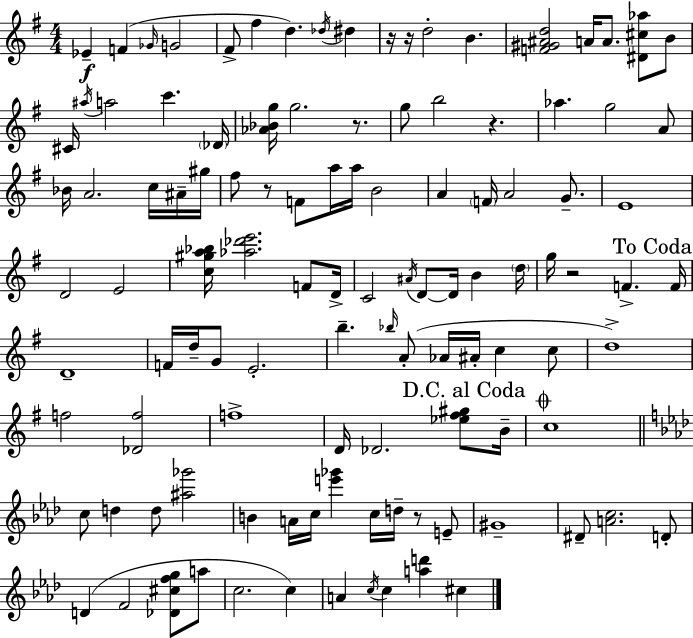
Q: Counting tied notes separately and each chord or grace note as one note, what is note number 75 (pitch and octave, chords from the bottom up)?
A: D4